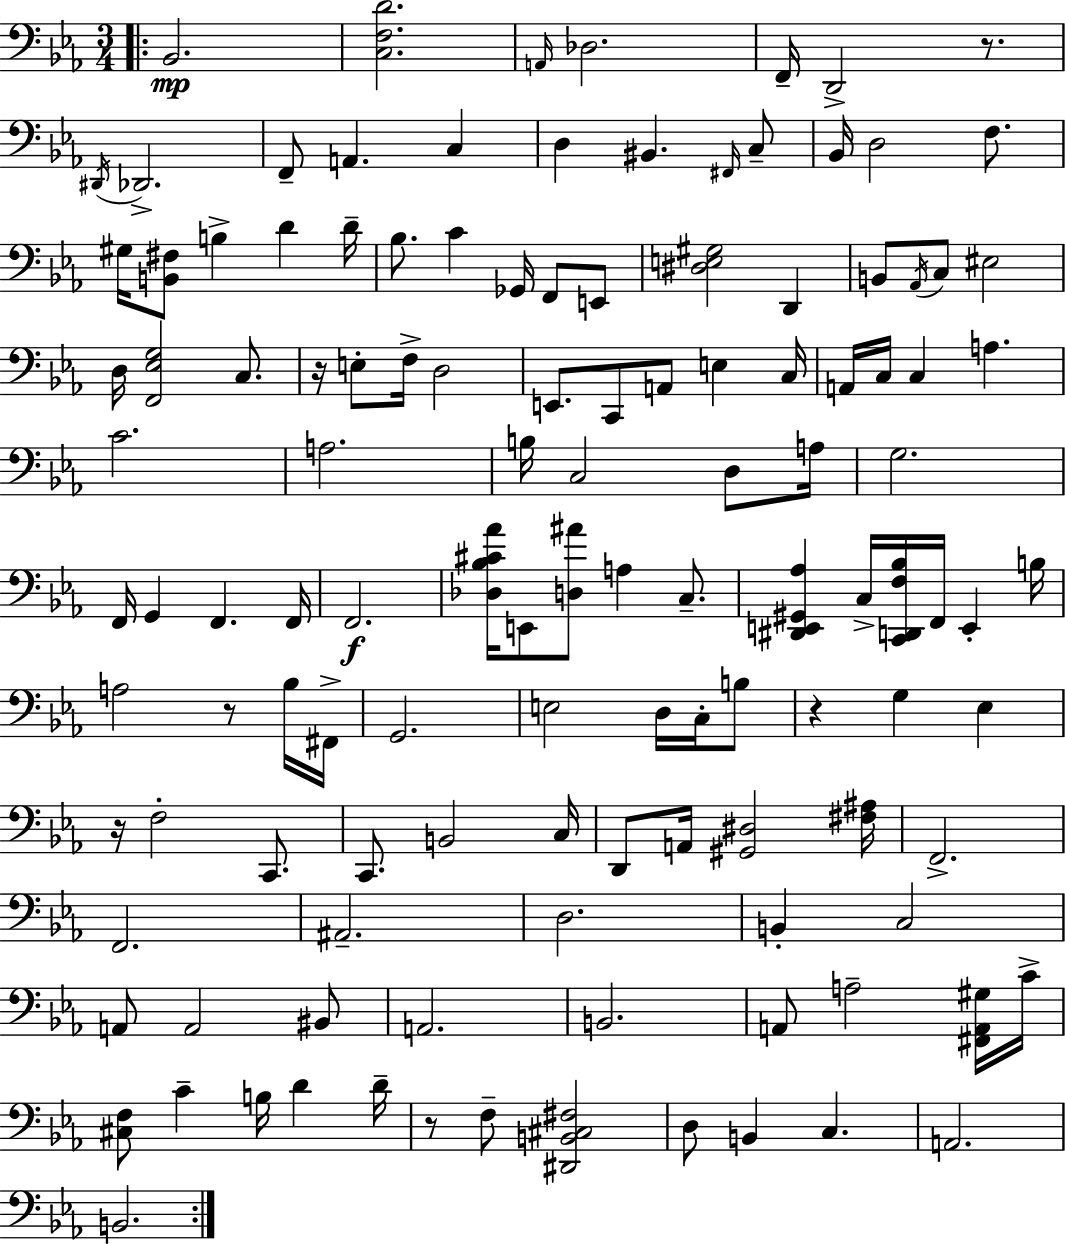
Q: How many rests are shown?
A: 6